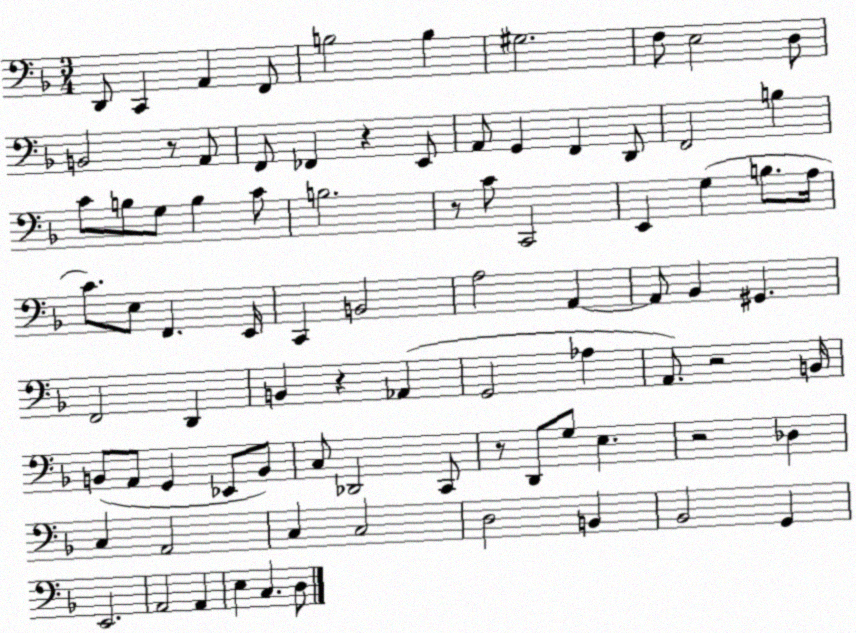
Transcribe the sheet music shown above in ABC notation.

X:1
T:
M:3/4
L:1/8
K:F clef=bass
D,, C,,2 A,,2 F,, | =B,4 =B,2 | ^G,6 | F, E,4 D, |
=B,,4 z A,, | F,, _F,,2 z2 E,, | A,, G,,2 F,,2 D,, | F,,4 =B,2 |
C =B, G, =B,2 C | =B,6 | z C C,,4 | E,,2 (G,2 =B,3/2 A,/2 |
C3/2) E, F,,3 E,,/2 | C,,2 =B,,4 | A,4 A,,2- | A,, B,,2 ^G,,3 |
F,,4 D,,2 | =B,,2 z2 (_A,,2 | G,,4 _A,2 | A,,3/2) z4 =B,,/2 |
(=B,, A,, G,,2 _E,, =B,,) | C, _D,,4 C,, | z D,, G, E,3 | z4 _D,2 |
C,2 A,,4 | C,2 C,4 | D,4 =B,,2 | B,,4 G,,2 |
E,,6 | A,,4 A,,2 | E,2 C,3 D, |]